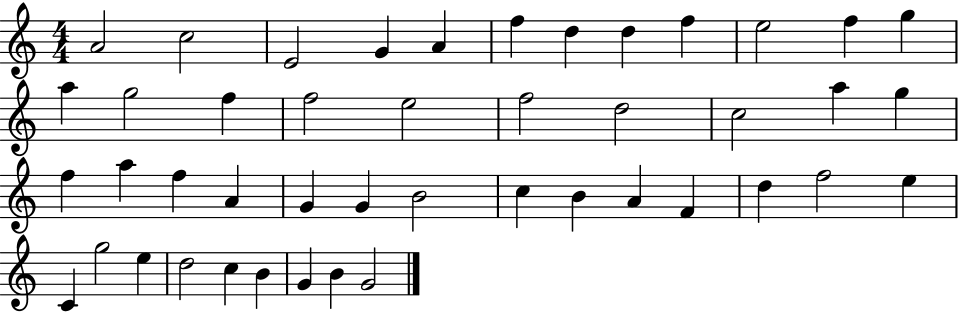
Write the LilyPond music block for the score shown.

{
  \clef treble
  \numericTimeSignature
  \time 4/4
  \key c \major
  a'2 c''2 | e'2 g'4 a'4 | f''4 d''4 d''4 f''4 | e''2 f''4 g''4 | \break a''4 g''2 f''4 | f''2 e''2 | f''2 d''2 | c''2 a''4 g''4 | \break f''4 a''4 f''4 a'4 | g'4 g'4 b'2 | c''4 b'4 a'4 f'4 | d''4 f''2 e''4 | \break c'4 g''2 e''4 | d''2 c''4 b'4 | g'4 b'4 g'2 | \bar "|."
}